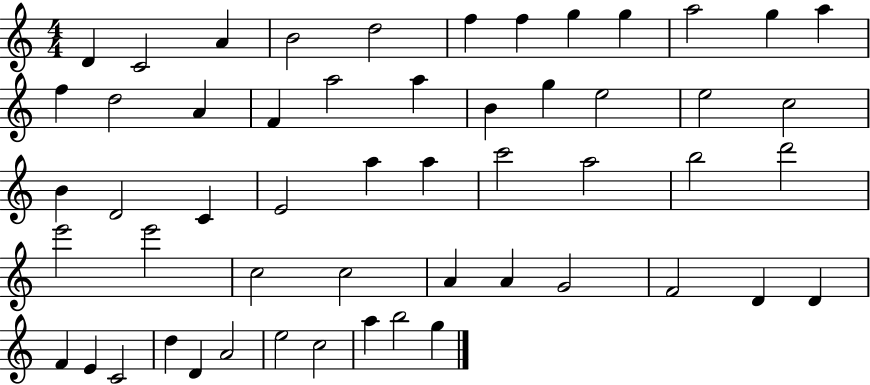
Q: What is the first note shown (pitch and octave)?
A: D4